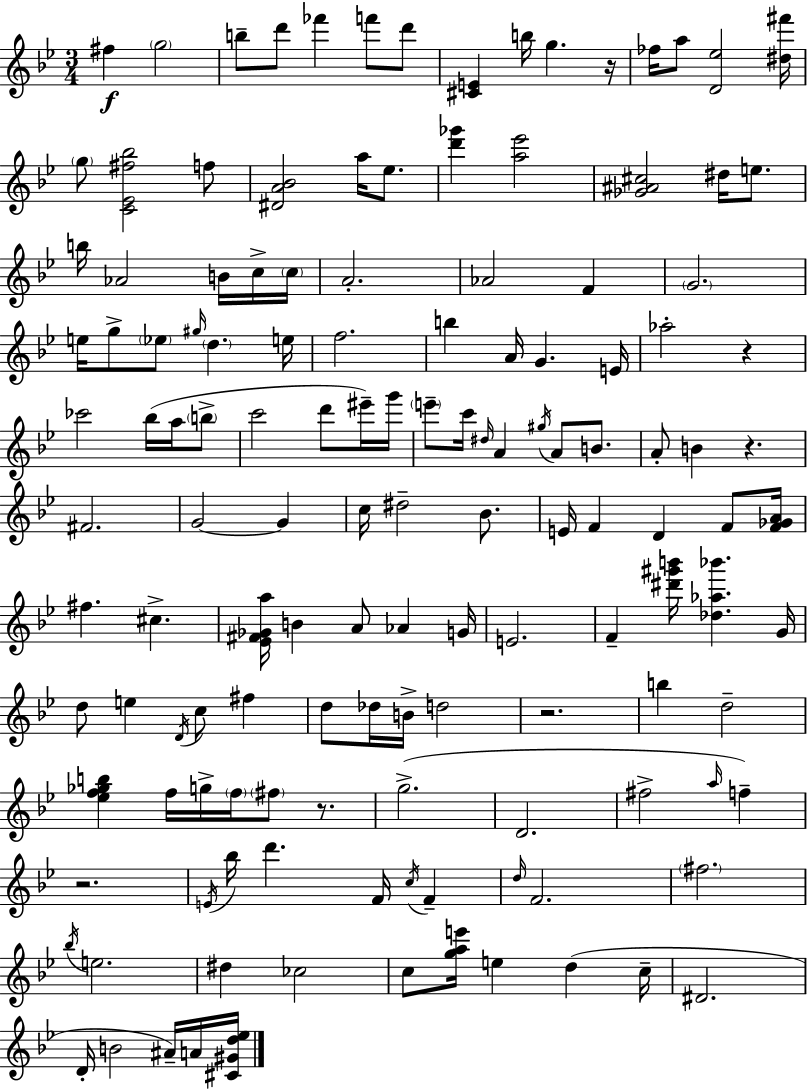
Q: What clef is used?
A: treble